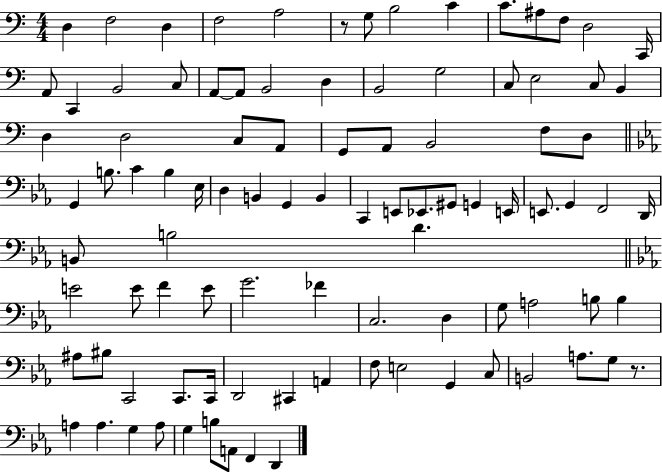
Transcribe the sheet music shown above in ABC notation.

X:1
T:
M:4/4
L:1/8
K:C clef=bass
D,2 F,4 D,2 | F,4 A,4 | z G, B,4 C2 | C3/2 ^A, F, D,4 C,,/2 |
A,, C,,2 B,,4 C, | A,,- A,, B,,4 D,2 | B,,4 G,4 | C, E,4 C, B,,2 |
D,2 D,4 C, A,, | G,, A,, B,,4 F, D, ||
K:Cm clef=bass
G,,2 =B,3/2 C2 =B,2 E,/2 | D,2 =B,,2 G,,2 =B,,2 | C,,2 =E,, _E,,3/2 ^G,, =G,,2 =E,,/2 | =E,,3/2 G,,2 F,,4 D,,/2 |
=B,, =B,4 D3 ||
K:Eb clef=bass
=E4 =E F2 =E | G6 _F2 | C,6 D,2 | G, =A,4 =B, =B,2 |
^A, ^B, C,,4 C,,3/2 C,,/2 | D,,4 ^C,,2 =A,,2 | F, =E,4 G,,2 C, | =B,,4 =A,3/2 G, z3/2 |
=A,2 =A,3 G,2 =A, | G,2 =B, =A,, F,,2 D,,2 |]